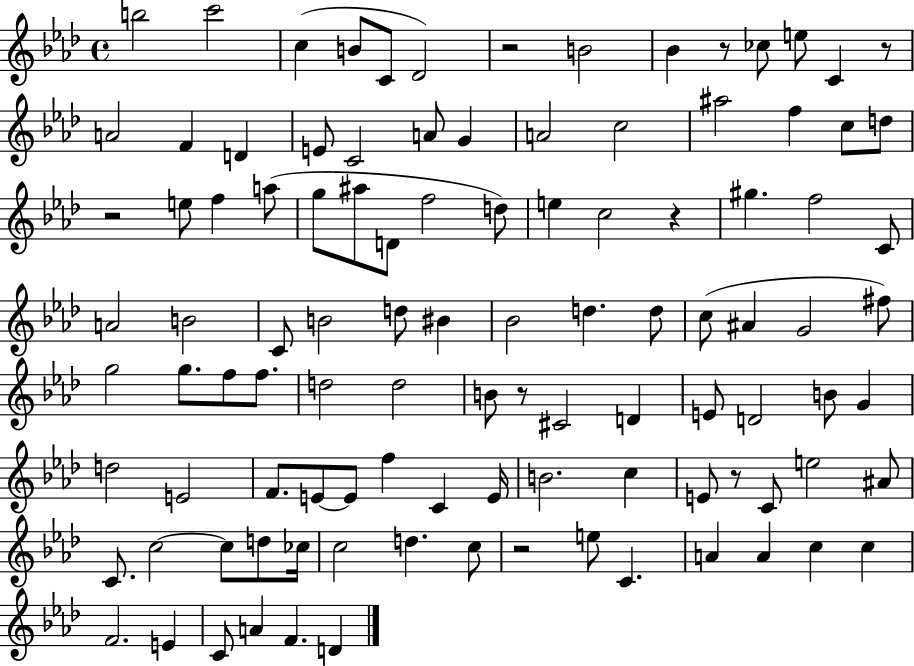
X:1
T:
M:C
L:1/8
K:Ab
=b4 c'4 | (c2 =B C D4) | z4 =B4 | B2 z _c =e =C2 z |
=A4 F2 =D2 | =E C4 =A G2 | =A4 c4 | ^a4 f2 c =d |
z4 =e f2 (=a | g ^a =D f4 =d) | =e2 c4 z2 | ^g3 f4 C |
=A4 =B4 | C =B4 =d ^B2 | B4 =d3 =d | (c ^A2 G4 ^f) |
g4 g3/2 f f3/2 | =d4 =d4 | =B z ^C4 =D2 | =E =D4 =B G2 |
=d4 =E4 | F3/2 =E- =E f2 C2 =E/2 | =B6 c2 | =E z C =e4 ^A |
C3/2 c4- c =d _c/2 | c4 =d3 c | z4 =e C3 | =A2 =A2 c2 c2 |
F6 =E2 | C =A2 F3 =D2 |]